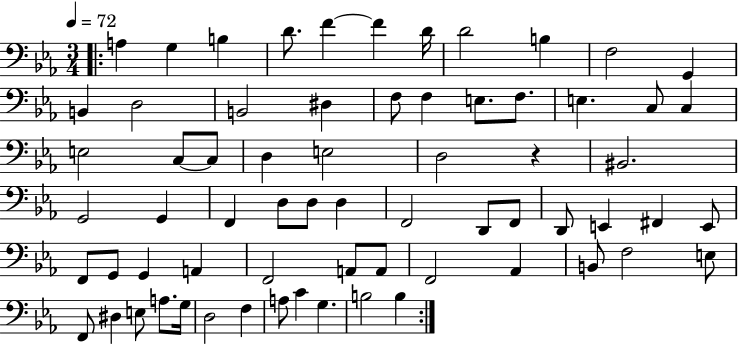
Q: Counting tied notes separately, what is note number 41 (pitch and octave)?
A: F#2